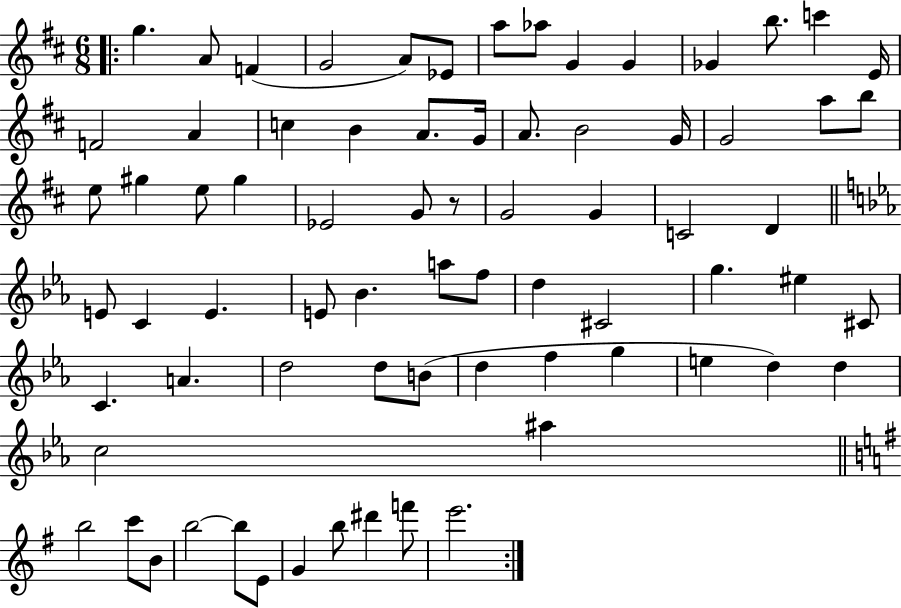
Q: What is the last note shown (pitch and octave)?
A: E6